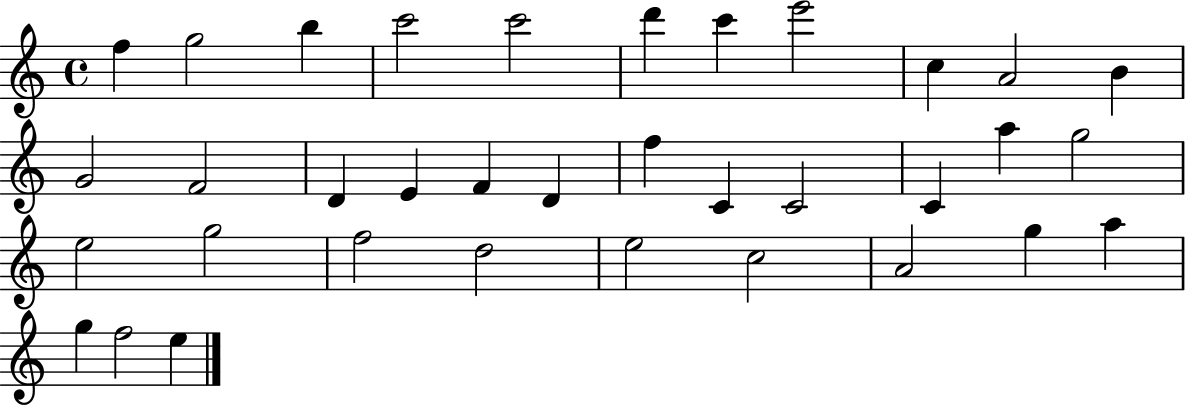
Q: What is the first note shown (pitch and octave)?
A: F5